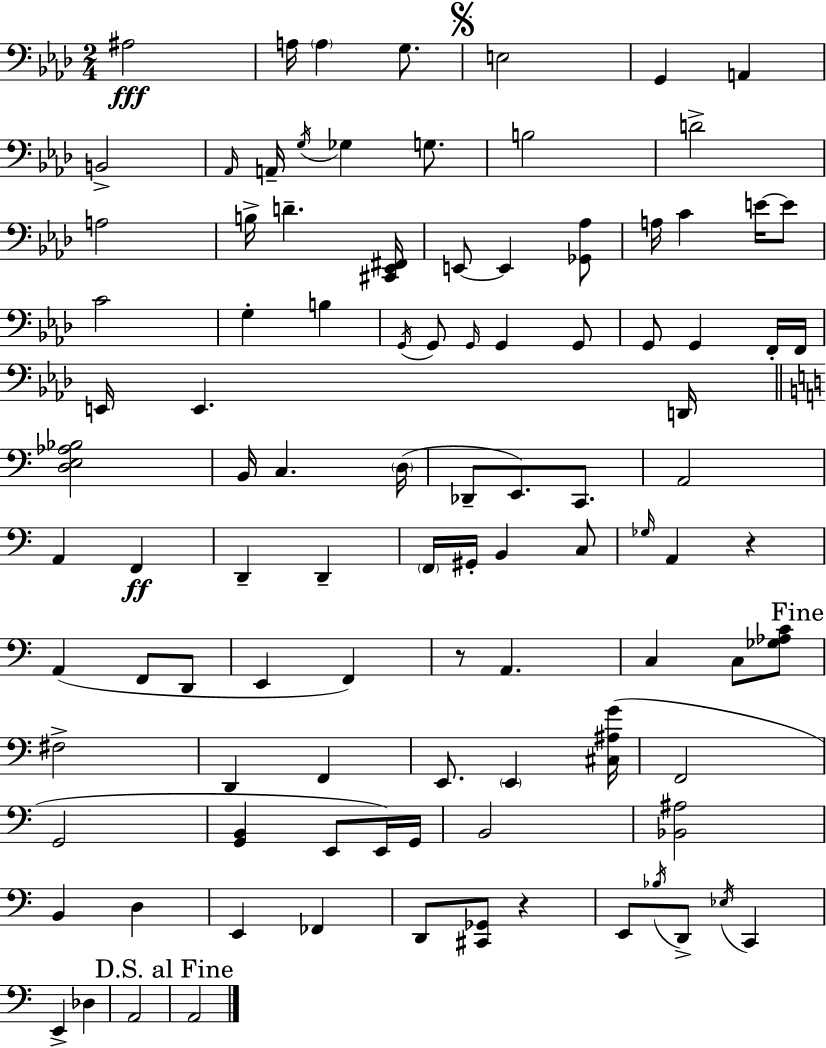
X:1
T:
M:2/4
L:1/8
K:Fm clef=bass
!fff!^A,4 | =A,/2 =A,2 G,3/2 !segno!| =E,4 | G,,2 =A,,2 |
!accent!=B,,4 | {A,,/2} !tenuto!=A,,/2 {/G,/2} _G,2 =G,3/2 | =B,4 | !accent!=D4 |
=A,4 | !accent!=B,/2 !tenuto!=D3 [^C,,E,,^F,,]/2 | =E,,- =E,,2 [_G,,A,] | =A,/2 C2 =E/2- =E |
C4 | .G,2 =B,2 | {/G,,/2} G,, {G,,/2} G,,2 G,, | G,, G,,2 .F,,/2 F,,/2 |
=E,,/2 =E,,3 =D,,/2 ||
K:C clef=bass
[D,E,_A,_B,]4 | B,,/2 C,3 (D,/2 | !tenuto!_D,, E,,3/2) C,,3/2 | A,,4 |
A,,2 !ff!F,,2 | !tenuto!D,,2 !tenuto!D,,2 | F,,/2 .^G,,/2 B,,2 C, | {_G,/2} A,,2 z2 |
(A,,2 F,, D,, | E,,2 F,,2) | z A,,3 | C,2 C, [_G,_A,C] "^Fine"|
!accent!^F,4 | D,,2 F,,2 | E,,3/2 E,,2 ([^C,^A,G]/2 | F,,4 |
G,,4 | [G,,B,,]2 E,, E,,/2) G,,/2 | B,,4 | [_B,,^A,]4 |
B,,2 D,2 | E,,2 _F,,2 | D,, [^C,,_G,,] z2 | E,, {/_B,/2} !accent!D,, {/_E,/2} C,,2 |
!accent!E,,2 _D,2 | A,,4 | A,,4 "^D.S. al Fine"|]